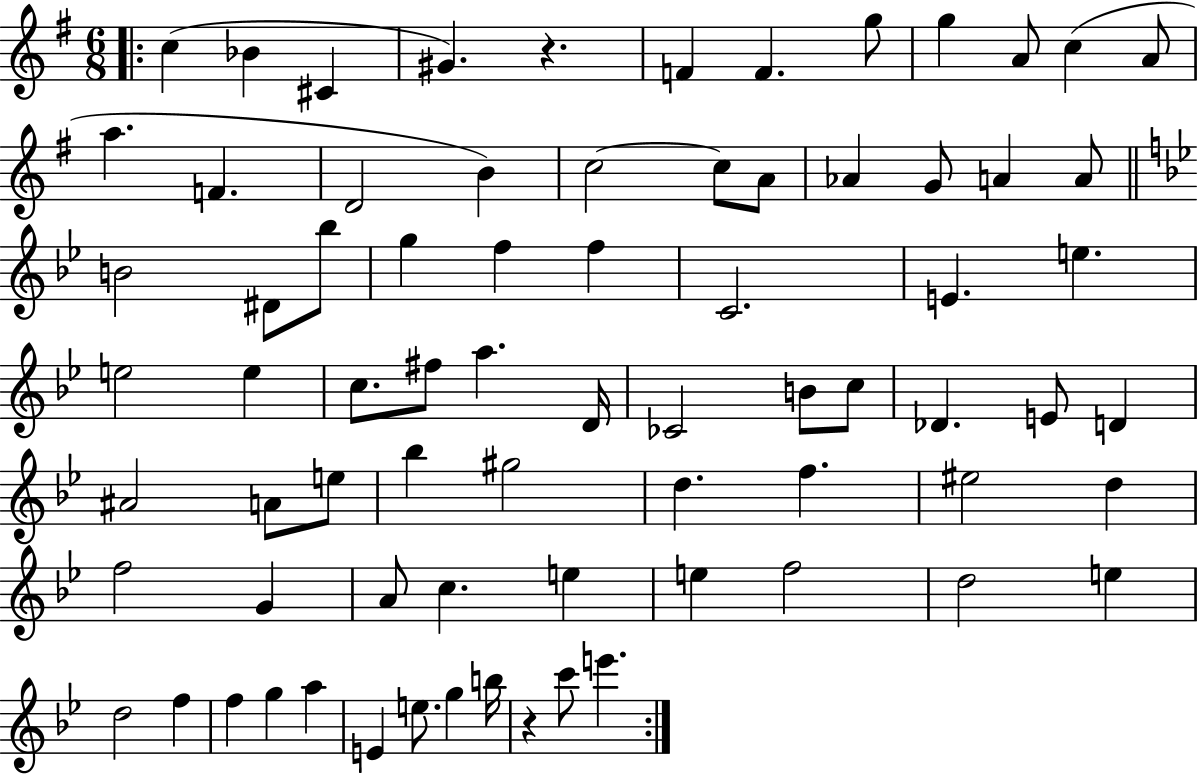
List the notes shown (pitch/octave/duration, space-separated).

C5/q Bb4/q C#4/q G#4/q. R/q. F4/q F4/q. G5/e G5/q A4/e C5/q A4/e A5/q. F4/q. D4/h B4/q C5/h C5/e A4/e Ab4/q G4/e A4/q A4/e B4/h D#4/e Bb5/e G5/q F5/q F5/q C4/h. E4/q. E5/q. E5/h E5/q C5/e. F#5/e A5/q. D4/s Cb4/h B4/e C5/e Db4/q. E4/e D4/q A#4/h A4/e E5/e Bb5/q G#5/h D5/q. F5/q. E#5/h D5/q F5/h G4/q A4/e C5/q. E5/q E5/q F5/h D5/h E5/q D5/h F5/q F5/q G5/q A5/q E4/q E5/e. G5/q B5/s R/q C6/e E6/q.